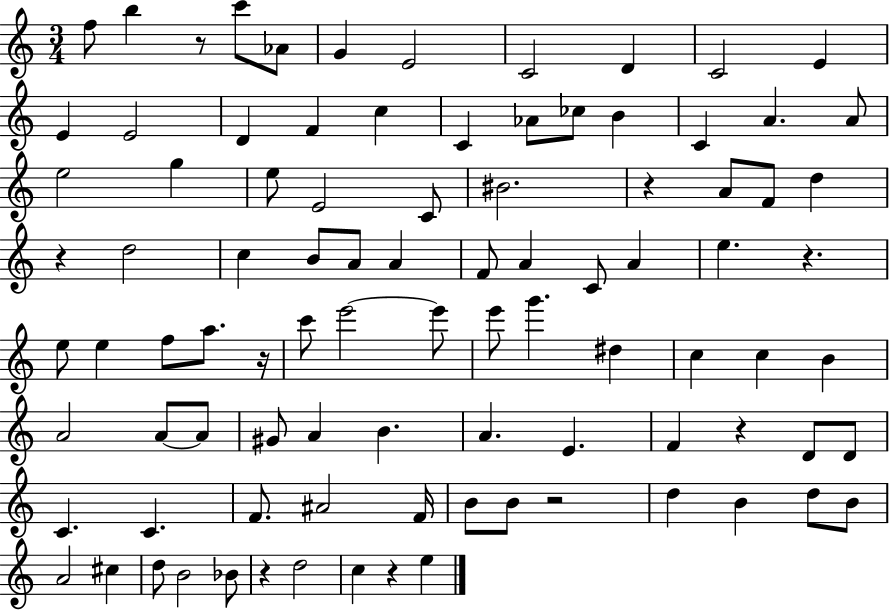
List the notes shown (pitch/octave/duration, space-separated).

F5/e B5/q R/e C6/e Ab4/e G4/q E4/h C4/h D4/q C4/h E4/q E4/q E4/h D4/q F4/q C5/q C4/q Ab4/e Cb5/e B4/q C4/q A4/q. A4/e E5/h G5/q E5/e E4/h C4/e B#4/h. R/q A4/e F4/e D5/q R/q D5/h C5/q B4/e A4/e A4/q F4/e A4/q C4/e A4/q E5/q. R/q. E5/e E5/q F5/e A5/e. R/s C6/e E6/h E6/e E6/e G6/q. D#5/q C5/q C5/q B4/q A4/h A4/e A4/e G#4/e A4/q B4/q. A4/q. E4/q. F4/q R/q D4/e D4/e C4/q. C4/q. F4/e. A#4/h F4/s B4/e B4/e R/h D5/q B4/q D5/e B4/e A4/h C#5/q D5/e B4/h Bb4/e R/q D5/h C5/q R/q E5/q